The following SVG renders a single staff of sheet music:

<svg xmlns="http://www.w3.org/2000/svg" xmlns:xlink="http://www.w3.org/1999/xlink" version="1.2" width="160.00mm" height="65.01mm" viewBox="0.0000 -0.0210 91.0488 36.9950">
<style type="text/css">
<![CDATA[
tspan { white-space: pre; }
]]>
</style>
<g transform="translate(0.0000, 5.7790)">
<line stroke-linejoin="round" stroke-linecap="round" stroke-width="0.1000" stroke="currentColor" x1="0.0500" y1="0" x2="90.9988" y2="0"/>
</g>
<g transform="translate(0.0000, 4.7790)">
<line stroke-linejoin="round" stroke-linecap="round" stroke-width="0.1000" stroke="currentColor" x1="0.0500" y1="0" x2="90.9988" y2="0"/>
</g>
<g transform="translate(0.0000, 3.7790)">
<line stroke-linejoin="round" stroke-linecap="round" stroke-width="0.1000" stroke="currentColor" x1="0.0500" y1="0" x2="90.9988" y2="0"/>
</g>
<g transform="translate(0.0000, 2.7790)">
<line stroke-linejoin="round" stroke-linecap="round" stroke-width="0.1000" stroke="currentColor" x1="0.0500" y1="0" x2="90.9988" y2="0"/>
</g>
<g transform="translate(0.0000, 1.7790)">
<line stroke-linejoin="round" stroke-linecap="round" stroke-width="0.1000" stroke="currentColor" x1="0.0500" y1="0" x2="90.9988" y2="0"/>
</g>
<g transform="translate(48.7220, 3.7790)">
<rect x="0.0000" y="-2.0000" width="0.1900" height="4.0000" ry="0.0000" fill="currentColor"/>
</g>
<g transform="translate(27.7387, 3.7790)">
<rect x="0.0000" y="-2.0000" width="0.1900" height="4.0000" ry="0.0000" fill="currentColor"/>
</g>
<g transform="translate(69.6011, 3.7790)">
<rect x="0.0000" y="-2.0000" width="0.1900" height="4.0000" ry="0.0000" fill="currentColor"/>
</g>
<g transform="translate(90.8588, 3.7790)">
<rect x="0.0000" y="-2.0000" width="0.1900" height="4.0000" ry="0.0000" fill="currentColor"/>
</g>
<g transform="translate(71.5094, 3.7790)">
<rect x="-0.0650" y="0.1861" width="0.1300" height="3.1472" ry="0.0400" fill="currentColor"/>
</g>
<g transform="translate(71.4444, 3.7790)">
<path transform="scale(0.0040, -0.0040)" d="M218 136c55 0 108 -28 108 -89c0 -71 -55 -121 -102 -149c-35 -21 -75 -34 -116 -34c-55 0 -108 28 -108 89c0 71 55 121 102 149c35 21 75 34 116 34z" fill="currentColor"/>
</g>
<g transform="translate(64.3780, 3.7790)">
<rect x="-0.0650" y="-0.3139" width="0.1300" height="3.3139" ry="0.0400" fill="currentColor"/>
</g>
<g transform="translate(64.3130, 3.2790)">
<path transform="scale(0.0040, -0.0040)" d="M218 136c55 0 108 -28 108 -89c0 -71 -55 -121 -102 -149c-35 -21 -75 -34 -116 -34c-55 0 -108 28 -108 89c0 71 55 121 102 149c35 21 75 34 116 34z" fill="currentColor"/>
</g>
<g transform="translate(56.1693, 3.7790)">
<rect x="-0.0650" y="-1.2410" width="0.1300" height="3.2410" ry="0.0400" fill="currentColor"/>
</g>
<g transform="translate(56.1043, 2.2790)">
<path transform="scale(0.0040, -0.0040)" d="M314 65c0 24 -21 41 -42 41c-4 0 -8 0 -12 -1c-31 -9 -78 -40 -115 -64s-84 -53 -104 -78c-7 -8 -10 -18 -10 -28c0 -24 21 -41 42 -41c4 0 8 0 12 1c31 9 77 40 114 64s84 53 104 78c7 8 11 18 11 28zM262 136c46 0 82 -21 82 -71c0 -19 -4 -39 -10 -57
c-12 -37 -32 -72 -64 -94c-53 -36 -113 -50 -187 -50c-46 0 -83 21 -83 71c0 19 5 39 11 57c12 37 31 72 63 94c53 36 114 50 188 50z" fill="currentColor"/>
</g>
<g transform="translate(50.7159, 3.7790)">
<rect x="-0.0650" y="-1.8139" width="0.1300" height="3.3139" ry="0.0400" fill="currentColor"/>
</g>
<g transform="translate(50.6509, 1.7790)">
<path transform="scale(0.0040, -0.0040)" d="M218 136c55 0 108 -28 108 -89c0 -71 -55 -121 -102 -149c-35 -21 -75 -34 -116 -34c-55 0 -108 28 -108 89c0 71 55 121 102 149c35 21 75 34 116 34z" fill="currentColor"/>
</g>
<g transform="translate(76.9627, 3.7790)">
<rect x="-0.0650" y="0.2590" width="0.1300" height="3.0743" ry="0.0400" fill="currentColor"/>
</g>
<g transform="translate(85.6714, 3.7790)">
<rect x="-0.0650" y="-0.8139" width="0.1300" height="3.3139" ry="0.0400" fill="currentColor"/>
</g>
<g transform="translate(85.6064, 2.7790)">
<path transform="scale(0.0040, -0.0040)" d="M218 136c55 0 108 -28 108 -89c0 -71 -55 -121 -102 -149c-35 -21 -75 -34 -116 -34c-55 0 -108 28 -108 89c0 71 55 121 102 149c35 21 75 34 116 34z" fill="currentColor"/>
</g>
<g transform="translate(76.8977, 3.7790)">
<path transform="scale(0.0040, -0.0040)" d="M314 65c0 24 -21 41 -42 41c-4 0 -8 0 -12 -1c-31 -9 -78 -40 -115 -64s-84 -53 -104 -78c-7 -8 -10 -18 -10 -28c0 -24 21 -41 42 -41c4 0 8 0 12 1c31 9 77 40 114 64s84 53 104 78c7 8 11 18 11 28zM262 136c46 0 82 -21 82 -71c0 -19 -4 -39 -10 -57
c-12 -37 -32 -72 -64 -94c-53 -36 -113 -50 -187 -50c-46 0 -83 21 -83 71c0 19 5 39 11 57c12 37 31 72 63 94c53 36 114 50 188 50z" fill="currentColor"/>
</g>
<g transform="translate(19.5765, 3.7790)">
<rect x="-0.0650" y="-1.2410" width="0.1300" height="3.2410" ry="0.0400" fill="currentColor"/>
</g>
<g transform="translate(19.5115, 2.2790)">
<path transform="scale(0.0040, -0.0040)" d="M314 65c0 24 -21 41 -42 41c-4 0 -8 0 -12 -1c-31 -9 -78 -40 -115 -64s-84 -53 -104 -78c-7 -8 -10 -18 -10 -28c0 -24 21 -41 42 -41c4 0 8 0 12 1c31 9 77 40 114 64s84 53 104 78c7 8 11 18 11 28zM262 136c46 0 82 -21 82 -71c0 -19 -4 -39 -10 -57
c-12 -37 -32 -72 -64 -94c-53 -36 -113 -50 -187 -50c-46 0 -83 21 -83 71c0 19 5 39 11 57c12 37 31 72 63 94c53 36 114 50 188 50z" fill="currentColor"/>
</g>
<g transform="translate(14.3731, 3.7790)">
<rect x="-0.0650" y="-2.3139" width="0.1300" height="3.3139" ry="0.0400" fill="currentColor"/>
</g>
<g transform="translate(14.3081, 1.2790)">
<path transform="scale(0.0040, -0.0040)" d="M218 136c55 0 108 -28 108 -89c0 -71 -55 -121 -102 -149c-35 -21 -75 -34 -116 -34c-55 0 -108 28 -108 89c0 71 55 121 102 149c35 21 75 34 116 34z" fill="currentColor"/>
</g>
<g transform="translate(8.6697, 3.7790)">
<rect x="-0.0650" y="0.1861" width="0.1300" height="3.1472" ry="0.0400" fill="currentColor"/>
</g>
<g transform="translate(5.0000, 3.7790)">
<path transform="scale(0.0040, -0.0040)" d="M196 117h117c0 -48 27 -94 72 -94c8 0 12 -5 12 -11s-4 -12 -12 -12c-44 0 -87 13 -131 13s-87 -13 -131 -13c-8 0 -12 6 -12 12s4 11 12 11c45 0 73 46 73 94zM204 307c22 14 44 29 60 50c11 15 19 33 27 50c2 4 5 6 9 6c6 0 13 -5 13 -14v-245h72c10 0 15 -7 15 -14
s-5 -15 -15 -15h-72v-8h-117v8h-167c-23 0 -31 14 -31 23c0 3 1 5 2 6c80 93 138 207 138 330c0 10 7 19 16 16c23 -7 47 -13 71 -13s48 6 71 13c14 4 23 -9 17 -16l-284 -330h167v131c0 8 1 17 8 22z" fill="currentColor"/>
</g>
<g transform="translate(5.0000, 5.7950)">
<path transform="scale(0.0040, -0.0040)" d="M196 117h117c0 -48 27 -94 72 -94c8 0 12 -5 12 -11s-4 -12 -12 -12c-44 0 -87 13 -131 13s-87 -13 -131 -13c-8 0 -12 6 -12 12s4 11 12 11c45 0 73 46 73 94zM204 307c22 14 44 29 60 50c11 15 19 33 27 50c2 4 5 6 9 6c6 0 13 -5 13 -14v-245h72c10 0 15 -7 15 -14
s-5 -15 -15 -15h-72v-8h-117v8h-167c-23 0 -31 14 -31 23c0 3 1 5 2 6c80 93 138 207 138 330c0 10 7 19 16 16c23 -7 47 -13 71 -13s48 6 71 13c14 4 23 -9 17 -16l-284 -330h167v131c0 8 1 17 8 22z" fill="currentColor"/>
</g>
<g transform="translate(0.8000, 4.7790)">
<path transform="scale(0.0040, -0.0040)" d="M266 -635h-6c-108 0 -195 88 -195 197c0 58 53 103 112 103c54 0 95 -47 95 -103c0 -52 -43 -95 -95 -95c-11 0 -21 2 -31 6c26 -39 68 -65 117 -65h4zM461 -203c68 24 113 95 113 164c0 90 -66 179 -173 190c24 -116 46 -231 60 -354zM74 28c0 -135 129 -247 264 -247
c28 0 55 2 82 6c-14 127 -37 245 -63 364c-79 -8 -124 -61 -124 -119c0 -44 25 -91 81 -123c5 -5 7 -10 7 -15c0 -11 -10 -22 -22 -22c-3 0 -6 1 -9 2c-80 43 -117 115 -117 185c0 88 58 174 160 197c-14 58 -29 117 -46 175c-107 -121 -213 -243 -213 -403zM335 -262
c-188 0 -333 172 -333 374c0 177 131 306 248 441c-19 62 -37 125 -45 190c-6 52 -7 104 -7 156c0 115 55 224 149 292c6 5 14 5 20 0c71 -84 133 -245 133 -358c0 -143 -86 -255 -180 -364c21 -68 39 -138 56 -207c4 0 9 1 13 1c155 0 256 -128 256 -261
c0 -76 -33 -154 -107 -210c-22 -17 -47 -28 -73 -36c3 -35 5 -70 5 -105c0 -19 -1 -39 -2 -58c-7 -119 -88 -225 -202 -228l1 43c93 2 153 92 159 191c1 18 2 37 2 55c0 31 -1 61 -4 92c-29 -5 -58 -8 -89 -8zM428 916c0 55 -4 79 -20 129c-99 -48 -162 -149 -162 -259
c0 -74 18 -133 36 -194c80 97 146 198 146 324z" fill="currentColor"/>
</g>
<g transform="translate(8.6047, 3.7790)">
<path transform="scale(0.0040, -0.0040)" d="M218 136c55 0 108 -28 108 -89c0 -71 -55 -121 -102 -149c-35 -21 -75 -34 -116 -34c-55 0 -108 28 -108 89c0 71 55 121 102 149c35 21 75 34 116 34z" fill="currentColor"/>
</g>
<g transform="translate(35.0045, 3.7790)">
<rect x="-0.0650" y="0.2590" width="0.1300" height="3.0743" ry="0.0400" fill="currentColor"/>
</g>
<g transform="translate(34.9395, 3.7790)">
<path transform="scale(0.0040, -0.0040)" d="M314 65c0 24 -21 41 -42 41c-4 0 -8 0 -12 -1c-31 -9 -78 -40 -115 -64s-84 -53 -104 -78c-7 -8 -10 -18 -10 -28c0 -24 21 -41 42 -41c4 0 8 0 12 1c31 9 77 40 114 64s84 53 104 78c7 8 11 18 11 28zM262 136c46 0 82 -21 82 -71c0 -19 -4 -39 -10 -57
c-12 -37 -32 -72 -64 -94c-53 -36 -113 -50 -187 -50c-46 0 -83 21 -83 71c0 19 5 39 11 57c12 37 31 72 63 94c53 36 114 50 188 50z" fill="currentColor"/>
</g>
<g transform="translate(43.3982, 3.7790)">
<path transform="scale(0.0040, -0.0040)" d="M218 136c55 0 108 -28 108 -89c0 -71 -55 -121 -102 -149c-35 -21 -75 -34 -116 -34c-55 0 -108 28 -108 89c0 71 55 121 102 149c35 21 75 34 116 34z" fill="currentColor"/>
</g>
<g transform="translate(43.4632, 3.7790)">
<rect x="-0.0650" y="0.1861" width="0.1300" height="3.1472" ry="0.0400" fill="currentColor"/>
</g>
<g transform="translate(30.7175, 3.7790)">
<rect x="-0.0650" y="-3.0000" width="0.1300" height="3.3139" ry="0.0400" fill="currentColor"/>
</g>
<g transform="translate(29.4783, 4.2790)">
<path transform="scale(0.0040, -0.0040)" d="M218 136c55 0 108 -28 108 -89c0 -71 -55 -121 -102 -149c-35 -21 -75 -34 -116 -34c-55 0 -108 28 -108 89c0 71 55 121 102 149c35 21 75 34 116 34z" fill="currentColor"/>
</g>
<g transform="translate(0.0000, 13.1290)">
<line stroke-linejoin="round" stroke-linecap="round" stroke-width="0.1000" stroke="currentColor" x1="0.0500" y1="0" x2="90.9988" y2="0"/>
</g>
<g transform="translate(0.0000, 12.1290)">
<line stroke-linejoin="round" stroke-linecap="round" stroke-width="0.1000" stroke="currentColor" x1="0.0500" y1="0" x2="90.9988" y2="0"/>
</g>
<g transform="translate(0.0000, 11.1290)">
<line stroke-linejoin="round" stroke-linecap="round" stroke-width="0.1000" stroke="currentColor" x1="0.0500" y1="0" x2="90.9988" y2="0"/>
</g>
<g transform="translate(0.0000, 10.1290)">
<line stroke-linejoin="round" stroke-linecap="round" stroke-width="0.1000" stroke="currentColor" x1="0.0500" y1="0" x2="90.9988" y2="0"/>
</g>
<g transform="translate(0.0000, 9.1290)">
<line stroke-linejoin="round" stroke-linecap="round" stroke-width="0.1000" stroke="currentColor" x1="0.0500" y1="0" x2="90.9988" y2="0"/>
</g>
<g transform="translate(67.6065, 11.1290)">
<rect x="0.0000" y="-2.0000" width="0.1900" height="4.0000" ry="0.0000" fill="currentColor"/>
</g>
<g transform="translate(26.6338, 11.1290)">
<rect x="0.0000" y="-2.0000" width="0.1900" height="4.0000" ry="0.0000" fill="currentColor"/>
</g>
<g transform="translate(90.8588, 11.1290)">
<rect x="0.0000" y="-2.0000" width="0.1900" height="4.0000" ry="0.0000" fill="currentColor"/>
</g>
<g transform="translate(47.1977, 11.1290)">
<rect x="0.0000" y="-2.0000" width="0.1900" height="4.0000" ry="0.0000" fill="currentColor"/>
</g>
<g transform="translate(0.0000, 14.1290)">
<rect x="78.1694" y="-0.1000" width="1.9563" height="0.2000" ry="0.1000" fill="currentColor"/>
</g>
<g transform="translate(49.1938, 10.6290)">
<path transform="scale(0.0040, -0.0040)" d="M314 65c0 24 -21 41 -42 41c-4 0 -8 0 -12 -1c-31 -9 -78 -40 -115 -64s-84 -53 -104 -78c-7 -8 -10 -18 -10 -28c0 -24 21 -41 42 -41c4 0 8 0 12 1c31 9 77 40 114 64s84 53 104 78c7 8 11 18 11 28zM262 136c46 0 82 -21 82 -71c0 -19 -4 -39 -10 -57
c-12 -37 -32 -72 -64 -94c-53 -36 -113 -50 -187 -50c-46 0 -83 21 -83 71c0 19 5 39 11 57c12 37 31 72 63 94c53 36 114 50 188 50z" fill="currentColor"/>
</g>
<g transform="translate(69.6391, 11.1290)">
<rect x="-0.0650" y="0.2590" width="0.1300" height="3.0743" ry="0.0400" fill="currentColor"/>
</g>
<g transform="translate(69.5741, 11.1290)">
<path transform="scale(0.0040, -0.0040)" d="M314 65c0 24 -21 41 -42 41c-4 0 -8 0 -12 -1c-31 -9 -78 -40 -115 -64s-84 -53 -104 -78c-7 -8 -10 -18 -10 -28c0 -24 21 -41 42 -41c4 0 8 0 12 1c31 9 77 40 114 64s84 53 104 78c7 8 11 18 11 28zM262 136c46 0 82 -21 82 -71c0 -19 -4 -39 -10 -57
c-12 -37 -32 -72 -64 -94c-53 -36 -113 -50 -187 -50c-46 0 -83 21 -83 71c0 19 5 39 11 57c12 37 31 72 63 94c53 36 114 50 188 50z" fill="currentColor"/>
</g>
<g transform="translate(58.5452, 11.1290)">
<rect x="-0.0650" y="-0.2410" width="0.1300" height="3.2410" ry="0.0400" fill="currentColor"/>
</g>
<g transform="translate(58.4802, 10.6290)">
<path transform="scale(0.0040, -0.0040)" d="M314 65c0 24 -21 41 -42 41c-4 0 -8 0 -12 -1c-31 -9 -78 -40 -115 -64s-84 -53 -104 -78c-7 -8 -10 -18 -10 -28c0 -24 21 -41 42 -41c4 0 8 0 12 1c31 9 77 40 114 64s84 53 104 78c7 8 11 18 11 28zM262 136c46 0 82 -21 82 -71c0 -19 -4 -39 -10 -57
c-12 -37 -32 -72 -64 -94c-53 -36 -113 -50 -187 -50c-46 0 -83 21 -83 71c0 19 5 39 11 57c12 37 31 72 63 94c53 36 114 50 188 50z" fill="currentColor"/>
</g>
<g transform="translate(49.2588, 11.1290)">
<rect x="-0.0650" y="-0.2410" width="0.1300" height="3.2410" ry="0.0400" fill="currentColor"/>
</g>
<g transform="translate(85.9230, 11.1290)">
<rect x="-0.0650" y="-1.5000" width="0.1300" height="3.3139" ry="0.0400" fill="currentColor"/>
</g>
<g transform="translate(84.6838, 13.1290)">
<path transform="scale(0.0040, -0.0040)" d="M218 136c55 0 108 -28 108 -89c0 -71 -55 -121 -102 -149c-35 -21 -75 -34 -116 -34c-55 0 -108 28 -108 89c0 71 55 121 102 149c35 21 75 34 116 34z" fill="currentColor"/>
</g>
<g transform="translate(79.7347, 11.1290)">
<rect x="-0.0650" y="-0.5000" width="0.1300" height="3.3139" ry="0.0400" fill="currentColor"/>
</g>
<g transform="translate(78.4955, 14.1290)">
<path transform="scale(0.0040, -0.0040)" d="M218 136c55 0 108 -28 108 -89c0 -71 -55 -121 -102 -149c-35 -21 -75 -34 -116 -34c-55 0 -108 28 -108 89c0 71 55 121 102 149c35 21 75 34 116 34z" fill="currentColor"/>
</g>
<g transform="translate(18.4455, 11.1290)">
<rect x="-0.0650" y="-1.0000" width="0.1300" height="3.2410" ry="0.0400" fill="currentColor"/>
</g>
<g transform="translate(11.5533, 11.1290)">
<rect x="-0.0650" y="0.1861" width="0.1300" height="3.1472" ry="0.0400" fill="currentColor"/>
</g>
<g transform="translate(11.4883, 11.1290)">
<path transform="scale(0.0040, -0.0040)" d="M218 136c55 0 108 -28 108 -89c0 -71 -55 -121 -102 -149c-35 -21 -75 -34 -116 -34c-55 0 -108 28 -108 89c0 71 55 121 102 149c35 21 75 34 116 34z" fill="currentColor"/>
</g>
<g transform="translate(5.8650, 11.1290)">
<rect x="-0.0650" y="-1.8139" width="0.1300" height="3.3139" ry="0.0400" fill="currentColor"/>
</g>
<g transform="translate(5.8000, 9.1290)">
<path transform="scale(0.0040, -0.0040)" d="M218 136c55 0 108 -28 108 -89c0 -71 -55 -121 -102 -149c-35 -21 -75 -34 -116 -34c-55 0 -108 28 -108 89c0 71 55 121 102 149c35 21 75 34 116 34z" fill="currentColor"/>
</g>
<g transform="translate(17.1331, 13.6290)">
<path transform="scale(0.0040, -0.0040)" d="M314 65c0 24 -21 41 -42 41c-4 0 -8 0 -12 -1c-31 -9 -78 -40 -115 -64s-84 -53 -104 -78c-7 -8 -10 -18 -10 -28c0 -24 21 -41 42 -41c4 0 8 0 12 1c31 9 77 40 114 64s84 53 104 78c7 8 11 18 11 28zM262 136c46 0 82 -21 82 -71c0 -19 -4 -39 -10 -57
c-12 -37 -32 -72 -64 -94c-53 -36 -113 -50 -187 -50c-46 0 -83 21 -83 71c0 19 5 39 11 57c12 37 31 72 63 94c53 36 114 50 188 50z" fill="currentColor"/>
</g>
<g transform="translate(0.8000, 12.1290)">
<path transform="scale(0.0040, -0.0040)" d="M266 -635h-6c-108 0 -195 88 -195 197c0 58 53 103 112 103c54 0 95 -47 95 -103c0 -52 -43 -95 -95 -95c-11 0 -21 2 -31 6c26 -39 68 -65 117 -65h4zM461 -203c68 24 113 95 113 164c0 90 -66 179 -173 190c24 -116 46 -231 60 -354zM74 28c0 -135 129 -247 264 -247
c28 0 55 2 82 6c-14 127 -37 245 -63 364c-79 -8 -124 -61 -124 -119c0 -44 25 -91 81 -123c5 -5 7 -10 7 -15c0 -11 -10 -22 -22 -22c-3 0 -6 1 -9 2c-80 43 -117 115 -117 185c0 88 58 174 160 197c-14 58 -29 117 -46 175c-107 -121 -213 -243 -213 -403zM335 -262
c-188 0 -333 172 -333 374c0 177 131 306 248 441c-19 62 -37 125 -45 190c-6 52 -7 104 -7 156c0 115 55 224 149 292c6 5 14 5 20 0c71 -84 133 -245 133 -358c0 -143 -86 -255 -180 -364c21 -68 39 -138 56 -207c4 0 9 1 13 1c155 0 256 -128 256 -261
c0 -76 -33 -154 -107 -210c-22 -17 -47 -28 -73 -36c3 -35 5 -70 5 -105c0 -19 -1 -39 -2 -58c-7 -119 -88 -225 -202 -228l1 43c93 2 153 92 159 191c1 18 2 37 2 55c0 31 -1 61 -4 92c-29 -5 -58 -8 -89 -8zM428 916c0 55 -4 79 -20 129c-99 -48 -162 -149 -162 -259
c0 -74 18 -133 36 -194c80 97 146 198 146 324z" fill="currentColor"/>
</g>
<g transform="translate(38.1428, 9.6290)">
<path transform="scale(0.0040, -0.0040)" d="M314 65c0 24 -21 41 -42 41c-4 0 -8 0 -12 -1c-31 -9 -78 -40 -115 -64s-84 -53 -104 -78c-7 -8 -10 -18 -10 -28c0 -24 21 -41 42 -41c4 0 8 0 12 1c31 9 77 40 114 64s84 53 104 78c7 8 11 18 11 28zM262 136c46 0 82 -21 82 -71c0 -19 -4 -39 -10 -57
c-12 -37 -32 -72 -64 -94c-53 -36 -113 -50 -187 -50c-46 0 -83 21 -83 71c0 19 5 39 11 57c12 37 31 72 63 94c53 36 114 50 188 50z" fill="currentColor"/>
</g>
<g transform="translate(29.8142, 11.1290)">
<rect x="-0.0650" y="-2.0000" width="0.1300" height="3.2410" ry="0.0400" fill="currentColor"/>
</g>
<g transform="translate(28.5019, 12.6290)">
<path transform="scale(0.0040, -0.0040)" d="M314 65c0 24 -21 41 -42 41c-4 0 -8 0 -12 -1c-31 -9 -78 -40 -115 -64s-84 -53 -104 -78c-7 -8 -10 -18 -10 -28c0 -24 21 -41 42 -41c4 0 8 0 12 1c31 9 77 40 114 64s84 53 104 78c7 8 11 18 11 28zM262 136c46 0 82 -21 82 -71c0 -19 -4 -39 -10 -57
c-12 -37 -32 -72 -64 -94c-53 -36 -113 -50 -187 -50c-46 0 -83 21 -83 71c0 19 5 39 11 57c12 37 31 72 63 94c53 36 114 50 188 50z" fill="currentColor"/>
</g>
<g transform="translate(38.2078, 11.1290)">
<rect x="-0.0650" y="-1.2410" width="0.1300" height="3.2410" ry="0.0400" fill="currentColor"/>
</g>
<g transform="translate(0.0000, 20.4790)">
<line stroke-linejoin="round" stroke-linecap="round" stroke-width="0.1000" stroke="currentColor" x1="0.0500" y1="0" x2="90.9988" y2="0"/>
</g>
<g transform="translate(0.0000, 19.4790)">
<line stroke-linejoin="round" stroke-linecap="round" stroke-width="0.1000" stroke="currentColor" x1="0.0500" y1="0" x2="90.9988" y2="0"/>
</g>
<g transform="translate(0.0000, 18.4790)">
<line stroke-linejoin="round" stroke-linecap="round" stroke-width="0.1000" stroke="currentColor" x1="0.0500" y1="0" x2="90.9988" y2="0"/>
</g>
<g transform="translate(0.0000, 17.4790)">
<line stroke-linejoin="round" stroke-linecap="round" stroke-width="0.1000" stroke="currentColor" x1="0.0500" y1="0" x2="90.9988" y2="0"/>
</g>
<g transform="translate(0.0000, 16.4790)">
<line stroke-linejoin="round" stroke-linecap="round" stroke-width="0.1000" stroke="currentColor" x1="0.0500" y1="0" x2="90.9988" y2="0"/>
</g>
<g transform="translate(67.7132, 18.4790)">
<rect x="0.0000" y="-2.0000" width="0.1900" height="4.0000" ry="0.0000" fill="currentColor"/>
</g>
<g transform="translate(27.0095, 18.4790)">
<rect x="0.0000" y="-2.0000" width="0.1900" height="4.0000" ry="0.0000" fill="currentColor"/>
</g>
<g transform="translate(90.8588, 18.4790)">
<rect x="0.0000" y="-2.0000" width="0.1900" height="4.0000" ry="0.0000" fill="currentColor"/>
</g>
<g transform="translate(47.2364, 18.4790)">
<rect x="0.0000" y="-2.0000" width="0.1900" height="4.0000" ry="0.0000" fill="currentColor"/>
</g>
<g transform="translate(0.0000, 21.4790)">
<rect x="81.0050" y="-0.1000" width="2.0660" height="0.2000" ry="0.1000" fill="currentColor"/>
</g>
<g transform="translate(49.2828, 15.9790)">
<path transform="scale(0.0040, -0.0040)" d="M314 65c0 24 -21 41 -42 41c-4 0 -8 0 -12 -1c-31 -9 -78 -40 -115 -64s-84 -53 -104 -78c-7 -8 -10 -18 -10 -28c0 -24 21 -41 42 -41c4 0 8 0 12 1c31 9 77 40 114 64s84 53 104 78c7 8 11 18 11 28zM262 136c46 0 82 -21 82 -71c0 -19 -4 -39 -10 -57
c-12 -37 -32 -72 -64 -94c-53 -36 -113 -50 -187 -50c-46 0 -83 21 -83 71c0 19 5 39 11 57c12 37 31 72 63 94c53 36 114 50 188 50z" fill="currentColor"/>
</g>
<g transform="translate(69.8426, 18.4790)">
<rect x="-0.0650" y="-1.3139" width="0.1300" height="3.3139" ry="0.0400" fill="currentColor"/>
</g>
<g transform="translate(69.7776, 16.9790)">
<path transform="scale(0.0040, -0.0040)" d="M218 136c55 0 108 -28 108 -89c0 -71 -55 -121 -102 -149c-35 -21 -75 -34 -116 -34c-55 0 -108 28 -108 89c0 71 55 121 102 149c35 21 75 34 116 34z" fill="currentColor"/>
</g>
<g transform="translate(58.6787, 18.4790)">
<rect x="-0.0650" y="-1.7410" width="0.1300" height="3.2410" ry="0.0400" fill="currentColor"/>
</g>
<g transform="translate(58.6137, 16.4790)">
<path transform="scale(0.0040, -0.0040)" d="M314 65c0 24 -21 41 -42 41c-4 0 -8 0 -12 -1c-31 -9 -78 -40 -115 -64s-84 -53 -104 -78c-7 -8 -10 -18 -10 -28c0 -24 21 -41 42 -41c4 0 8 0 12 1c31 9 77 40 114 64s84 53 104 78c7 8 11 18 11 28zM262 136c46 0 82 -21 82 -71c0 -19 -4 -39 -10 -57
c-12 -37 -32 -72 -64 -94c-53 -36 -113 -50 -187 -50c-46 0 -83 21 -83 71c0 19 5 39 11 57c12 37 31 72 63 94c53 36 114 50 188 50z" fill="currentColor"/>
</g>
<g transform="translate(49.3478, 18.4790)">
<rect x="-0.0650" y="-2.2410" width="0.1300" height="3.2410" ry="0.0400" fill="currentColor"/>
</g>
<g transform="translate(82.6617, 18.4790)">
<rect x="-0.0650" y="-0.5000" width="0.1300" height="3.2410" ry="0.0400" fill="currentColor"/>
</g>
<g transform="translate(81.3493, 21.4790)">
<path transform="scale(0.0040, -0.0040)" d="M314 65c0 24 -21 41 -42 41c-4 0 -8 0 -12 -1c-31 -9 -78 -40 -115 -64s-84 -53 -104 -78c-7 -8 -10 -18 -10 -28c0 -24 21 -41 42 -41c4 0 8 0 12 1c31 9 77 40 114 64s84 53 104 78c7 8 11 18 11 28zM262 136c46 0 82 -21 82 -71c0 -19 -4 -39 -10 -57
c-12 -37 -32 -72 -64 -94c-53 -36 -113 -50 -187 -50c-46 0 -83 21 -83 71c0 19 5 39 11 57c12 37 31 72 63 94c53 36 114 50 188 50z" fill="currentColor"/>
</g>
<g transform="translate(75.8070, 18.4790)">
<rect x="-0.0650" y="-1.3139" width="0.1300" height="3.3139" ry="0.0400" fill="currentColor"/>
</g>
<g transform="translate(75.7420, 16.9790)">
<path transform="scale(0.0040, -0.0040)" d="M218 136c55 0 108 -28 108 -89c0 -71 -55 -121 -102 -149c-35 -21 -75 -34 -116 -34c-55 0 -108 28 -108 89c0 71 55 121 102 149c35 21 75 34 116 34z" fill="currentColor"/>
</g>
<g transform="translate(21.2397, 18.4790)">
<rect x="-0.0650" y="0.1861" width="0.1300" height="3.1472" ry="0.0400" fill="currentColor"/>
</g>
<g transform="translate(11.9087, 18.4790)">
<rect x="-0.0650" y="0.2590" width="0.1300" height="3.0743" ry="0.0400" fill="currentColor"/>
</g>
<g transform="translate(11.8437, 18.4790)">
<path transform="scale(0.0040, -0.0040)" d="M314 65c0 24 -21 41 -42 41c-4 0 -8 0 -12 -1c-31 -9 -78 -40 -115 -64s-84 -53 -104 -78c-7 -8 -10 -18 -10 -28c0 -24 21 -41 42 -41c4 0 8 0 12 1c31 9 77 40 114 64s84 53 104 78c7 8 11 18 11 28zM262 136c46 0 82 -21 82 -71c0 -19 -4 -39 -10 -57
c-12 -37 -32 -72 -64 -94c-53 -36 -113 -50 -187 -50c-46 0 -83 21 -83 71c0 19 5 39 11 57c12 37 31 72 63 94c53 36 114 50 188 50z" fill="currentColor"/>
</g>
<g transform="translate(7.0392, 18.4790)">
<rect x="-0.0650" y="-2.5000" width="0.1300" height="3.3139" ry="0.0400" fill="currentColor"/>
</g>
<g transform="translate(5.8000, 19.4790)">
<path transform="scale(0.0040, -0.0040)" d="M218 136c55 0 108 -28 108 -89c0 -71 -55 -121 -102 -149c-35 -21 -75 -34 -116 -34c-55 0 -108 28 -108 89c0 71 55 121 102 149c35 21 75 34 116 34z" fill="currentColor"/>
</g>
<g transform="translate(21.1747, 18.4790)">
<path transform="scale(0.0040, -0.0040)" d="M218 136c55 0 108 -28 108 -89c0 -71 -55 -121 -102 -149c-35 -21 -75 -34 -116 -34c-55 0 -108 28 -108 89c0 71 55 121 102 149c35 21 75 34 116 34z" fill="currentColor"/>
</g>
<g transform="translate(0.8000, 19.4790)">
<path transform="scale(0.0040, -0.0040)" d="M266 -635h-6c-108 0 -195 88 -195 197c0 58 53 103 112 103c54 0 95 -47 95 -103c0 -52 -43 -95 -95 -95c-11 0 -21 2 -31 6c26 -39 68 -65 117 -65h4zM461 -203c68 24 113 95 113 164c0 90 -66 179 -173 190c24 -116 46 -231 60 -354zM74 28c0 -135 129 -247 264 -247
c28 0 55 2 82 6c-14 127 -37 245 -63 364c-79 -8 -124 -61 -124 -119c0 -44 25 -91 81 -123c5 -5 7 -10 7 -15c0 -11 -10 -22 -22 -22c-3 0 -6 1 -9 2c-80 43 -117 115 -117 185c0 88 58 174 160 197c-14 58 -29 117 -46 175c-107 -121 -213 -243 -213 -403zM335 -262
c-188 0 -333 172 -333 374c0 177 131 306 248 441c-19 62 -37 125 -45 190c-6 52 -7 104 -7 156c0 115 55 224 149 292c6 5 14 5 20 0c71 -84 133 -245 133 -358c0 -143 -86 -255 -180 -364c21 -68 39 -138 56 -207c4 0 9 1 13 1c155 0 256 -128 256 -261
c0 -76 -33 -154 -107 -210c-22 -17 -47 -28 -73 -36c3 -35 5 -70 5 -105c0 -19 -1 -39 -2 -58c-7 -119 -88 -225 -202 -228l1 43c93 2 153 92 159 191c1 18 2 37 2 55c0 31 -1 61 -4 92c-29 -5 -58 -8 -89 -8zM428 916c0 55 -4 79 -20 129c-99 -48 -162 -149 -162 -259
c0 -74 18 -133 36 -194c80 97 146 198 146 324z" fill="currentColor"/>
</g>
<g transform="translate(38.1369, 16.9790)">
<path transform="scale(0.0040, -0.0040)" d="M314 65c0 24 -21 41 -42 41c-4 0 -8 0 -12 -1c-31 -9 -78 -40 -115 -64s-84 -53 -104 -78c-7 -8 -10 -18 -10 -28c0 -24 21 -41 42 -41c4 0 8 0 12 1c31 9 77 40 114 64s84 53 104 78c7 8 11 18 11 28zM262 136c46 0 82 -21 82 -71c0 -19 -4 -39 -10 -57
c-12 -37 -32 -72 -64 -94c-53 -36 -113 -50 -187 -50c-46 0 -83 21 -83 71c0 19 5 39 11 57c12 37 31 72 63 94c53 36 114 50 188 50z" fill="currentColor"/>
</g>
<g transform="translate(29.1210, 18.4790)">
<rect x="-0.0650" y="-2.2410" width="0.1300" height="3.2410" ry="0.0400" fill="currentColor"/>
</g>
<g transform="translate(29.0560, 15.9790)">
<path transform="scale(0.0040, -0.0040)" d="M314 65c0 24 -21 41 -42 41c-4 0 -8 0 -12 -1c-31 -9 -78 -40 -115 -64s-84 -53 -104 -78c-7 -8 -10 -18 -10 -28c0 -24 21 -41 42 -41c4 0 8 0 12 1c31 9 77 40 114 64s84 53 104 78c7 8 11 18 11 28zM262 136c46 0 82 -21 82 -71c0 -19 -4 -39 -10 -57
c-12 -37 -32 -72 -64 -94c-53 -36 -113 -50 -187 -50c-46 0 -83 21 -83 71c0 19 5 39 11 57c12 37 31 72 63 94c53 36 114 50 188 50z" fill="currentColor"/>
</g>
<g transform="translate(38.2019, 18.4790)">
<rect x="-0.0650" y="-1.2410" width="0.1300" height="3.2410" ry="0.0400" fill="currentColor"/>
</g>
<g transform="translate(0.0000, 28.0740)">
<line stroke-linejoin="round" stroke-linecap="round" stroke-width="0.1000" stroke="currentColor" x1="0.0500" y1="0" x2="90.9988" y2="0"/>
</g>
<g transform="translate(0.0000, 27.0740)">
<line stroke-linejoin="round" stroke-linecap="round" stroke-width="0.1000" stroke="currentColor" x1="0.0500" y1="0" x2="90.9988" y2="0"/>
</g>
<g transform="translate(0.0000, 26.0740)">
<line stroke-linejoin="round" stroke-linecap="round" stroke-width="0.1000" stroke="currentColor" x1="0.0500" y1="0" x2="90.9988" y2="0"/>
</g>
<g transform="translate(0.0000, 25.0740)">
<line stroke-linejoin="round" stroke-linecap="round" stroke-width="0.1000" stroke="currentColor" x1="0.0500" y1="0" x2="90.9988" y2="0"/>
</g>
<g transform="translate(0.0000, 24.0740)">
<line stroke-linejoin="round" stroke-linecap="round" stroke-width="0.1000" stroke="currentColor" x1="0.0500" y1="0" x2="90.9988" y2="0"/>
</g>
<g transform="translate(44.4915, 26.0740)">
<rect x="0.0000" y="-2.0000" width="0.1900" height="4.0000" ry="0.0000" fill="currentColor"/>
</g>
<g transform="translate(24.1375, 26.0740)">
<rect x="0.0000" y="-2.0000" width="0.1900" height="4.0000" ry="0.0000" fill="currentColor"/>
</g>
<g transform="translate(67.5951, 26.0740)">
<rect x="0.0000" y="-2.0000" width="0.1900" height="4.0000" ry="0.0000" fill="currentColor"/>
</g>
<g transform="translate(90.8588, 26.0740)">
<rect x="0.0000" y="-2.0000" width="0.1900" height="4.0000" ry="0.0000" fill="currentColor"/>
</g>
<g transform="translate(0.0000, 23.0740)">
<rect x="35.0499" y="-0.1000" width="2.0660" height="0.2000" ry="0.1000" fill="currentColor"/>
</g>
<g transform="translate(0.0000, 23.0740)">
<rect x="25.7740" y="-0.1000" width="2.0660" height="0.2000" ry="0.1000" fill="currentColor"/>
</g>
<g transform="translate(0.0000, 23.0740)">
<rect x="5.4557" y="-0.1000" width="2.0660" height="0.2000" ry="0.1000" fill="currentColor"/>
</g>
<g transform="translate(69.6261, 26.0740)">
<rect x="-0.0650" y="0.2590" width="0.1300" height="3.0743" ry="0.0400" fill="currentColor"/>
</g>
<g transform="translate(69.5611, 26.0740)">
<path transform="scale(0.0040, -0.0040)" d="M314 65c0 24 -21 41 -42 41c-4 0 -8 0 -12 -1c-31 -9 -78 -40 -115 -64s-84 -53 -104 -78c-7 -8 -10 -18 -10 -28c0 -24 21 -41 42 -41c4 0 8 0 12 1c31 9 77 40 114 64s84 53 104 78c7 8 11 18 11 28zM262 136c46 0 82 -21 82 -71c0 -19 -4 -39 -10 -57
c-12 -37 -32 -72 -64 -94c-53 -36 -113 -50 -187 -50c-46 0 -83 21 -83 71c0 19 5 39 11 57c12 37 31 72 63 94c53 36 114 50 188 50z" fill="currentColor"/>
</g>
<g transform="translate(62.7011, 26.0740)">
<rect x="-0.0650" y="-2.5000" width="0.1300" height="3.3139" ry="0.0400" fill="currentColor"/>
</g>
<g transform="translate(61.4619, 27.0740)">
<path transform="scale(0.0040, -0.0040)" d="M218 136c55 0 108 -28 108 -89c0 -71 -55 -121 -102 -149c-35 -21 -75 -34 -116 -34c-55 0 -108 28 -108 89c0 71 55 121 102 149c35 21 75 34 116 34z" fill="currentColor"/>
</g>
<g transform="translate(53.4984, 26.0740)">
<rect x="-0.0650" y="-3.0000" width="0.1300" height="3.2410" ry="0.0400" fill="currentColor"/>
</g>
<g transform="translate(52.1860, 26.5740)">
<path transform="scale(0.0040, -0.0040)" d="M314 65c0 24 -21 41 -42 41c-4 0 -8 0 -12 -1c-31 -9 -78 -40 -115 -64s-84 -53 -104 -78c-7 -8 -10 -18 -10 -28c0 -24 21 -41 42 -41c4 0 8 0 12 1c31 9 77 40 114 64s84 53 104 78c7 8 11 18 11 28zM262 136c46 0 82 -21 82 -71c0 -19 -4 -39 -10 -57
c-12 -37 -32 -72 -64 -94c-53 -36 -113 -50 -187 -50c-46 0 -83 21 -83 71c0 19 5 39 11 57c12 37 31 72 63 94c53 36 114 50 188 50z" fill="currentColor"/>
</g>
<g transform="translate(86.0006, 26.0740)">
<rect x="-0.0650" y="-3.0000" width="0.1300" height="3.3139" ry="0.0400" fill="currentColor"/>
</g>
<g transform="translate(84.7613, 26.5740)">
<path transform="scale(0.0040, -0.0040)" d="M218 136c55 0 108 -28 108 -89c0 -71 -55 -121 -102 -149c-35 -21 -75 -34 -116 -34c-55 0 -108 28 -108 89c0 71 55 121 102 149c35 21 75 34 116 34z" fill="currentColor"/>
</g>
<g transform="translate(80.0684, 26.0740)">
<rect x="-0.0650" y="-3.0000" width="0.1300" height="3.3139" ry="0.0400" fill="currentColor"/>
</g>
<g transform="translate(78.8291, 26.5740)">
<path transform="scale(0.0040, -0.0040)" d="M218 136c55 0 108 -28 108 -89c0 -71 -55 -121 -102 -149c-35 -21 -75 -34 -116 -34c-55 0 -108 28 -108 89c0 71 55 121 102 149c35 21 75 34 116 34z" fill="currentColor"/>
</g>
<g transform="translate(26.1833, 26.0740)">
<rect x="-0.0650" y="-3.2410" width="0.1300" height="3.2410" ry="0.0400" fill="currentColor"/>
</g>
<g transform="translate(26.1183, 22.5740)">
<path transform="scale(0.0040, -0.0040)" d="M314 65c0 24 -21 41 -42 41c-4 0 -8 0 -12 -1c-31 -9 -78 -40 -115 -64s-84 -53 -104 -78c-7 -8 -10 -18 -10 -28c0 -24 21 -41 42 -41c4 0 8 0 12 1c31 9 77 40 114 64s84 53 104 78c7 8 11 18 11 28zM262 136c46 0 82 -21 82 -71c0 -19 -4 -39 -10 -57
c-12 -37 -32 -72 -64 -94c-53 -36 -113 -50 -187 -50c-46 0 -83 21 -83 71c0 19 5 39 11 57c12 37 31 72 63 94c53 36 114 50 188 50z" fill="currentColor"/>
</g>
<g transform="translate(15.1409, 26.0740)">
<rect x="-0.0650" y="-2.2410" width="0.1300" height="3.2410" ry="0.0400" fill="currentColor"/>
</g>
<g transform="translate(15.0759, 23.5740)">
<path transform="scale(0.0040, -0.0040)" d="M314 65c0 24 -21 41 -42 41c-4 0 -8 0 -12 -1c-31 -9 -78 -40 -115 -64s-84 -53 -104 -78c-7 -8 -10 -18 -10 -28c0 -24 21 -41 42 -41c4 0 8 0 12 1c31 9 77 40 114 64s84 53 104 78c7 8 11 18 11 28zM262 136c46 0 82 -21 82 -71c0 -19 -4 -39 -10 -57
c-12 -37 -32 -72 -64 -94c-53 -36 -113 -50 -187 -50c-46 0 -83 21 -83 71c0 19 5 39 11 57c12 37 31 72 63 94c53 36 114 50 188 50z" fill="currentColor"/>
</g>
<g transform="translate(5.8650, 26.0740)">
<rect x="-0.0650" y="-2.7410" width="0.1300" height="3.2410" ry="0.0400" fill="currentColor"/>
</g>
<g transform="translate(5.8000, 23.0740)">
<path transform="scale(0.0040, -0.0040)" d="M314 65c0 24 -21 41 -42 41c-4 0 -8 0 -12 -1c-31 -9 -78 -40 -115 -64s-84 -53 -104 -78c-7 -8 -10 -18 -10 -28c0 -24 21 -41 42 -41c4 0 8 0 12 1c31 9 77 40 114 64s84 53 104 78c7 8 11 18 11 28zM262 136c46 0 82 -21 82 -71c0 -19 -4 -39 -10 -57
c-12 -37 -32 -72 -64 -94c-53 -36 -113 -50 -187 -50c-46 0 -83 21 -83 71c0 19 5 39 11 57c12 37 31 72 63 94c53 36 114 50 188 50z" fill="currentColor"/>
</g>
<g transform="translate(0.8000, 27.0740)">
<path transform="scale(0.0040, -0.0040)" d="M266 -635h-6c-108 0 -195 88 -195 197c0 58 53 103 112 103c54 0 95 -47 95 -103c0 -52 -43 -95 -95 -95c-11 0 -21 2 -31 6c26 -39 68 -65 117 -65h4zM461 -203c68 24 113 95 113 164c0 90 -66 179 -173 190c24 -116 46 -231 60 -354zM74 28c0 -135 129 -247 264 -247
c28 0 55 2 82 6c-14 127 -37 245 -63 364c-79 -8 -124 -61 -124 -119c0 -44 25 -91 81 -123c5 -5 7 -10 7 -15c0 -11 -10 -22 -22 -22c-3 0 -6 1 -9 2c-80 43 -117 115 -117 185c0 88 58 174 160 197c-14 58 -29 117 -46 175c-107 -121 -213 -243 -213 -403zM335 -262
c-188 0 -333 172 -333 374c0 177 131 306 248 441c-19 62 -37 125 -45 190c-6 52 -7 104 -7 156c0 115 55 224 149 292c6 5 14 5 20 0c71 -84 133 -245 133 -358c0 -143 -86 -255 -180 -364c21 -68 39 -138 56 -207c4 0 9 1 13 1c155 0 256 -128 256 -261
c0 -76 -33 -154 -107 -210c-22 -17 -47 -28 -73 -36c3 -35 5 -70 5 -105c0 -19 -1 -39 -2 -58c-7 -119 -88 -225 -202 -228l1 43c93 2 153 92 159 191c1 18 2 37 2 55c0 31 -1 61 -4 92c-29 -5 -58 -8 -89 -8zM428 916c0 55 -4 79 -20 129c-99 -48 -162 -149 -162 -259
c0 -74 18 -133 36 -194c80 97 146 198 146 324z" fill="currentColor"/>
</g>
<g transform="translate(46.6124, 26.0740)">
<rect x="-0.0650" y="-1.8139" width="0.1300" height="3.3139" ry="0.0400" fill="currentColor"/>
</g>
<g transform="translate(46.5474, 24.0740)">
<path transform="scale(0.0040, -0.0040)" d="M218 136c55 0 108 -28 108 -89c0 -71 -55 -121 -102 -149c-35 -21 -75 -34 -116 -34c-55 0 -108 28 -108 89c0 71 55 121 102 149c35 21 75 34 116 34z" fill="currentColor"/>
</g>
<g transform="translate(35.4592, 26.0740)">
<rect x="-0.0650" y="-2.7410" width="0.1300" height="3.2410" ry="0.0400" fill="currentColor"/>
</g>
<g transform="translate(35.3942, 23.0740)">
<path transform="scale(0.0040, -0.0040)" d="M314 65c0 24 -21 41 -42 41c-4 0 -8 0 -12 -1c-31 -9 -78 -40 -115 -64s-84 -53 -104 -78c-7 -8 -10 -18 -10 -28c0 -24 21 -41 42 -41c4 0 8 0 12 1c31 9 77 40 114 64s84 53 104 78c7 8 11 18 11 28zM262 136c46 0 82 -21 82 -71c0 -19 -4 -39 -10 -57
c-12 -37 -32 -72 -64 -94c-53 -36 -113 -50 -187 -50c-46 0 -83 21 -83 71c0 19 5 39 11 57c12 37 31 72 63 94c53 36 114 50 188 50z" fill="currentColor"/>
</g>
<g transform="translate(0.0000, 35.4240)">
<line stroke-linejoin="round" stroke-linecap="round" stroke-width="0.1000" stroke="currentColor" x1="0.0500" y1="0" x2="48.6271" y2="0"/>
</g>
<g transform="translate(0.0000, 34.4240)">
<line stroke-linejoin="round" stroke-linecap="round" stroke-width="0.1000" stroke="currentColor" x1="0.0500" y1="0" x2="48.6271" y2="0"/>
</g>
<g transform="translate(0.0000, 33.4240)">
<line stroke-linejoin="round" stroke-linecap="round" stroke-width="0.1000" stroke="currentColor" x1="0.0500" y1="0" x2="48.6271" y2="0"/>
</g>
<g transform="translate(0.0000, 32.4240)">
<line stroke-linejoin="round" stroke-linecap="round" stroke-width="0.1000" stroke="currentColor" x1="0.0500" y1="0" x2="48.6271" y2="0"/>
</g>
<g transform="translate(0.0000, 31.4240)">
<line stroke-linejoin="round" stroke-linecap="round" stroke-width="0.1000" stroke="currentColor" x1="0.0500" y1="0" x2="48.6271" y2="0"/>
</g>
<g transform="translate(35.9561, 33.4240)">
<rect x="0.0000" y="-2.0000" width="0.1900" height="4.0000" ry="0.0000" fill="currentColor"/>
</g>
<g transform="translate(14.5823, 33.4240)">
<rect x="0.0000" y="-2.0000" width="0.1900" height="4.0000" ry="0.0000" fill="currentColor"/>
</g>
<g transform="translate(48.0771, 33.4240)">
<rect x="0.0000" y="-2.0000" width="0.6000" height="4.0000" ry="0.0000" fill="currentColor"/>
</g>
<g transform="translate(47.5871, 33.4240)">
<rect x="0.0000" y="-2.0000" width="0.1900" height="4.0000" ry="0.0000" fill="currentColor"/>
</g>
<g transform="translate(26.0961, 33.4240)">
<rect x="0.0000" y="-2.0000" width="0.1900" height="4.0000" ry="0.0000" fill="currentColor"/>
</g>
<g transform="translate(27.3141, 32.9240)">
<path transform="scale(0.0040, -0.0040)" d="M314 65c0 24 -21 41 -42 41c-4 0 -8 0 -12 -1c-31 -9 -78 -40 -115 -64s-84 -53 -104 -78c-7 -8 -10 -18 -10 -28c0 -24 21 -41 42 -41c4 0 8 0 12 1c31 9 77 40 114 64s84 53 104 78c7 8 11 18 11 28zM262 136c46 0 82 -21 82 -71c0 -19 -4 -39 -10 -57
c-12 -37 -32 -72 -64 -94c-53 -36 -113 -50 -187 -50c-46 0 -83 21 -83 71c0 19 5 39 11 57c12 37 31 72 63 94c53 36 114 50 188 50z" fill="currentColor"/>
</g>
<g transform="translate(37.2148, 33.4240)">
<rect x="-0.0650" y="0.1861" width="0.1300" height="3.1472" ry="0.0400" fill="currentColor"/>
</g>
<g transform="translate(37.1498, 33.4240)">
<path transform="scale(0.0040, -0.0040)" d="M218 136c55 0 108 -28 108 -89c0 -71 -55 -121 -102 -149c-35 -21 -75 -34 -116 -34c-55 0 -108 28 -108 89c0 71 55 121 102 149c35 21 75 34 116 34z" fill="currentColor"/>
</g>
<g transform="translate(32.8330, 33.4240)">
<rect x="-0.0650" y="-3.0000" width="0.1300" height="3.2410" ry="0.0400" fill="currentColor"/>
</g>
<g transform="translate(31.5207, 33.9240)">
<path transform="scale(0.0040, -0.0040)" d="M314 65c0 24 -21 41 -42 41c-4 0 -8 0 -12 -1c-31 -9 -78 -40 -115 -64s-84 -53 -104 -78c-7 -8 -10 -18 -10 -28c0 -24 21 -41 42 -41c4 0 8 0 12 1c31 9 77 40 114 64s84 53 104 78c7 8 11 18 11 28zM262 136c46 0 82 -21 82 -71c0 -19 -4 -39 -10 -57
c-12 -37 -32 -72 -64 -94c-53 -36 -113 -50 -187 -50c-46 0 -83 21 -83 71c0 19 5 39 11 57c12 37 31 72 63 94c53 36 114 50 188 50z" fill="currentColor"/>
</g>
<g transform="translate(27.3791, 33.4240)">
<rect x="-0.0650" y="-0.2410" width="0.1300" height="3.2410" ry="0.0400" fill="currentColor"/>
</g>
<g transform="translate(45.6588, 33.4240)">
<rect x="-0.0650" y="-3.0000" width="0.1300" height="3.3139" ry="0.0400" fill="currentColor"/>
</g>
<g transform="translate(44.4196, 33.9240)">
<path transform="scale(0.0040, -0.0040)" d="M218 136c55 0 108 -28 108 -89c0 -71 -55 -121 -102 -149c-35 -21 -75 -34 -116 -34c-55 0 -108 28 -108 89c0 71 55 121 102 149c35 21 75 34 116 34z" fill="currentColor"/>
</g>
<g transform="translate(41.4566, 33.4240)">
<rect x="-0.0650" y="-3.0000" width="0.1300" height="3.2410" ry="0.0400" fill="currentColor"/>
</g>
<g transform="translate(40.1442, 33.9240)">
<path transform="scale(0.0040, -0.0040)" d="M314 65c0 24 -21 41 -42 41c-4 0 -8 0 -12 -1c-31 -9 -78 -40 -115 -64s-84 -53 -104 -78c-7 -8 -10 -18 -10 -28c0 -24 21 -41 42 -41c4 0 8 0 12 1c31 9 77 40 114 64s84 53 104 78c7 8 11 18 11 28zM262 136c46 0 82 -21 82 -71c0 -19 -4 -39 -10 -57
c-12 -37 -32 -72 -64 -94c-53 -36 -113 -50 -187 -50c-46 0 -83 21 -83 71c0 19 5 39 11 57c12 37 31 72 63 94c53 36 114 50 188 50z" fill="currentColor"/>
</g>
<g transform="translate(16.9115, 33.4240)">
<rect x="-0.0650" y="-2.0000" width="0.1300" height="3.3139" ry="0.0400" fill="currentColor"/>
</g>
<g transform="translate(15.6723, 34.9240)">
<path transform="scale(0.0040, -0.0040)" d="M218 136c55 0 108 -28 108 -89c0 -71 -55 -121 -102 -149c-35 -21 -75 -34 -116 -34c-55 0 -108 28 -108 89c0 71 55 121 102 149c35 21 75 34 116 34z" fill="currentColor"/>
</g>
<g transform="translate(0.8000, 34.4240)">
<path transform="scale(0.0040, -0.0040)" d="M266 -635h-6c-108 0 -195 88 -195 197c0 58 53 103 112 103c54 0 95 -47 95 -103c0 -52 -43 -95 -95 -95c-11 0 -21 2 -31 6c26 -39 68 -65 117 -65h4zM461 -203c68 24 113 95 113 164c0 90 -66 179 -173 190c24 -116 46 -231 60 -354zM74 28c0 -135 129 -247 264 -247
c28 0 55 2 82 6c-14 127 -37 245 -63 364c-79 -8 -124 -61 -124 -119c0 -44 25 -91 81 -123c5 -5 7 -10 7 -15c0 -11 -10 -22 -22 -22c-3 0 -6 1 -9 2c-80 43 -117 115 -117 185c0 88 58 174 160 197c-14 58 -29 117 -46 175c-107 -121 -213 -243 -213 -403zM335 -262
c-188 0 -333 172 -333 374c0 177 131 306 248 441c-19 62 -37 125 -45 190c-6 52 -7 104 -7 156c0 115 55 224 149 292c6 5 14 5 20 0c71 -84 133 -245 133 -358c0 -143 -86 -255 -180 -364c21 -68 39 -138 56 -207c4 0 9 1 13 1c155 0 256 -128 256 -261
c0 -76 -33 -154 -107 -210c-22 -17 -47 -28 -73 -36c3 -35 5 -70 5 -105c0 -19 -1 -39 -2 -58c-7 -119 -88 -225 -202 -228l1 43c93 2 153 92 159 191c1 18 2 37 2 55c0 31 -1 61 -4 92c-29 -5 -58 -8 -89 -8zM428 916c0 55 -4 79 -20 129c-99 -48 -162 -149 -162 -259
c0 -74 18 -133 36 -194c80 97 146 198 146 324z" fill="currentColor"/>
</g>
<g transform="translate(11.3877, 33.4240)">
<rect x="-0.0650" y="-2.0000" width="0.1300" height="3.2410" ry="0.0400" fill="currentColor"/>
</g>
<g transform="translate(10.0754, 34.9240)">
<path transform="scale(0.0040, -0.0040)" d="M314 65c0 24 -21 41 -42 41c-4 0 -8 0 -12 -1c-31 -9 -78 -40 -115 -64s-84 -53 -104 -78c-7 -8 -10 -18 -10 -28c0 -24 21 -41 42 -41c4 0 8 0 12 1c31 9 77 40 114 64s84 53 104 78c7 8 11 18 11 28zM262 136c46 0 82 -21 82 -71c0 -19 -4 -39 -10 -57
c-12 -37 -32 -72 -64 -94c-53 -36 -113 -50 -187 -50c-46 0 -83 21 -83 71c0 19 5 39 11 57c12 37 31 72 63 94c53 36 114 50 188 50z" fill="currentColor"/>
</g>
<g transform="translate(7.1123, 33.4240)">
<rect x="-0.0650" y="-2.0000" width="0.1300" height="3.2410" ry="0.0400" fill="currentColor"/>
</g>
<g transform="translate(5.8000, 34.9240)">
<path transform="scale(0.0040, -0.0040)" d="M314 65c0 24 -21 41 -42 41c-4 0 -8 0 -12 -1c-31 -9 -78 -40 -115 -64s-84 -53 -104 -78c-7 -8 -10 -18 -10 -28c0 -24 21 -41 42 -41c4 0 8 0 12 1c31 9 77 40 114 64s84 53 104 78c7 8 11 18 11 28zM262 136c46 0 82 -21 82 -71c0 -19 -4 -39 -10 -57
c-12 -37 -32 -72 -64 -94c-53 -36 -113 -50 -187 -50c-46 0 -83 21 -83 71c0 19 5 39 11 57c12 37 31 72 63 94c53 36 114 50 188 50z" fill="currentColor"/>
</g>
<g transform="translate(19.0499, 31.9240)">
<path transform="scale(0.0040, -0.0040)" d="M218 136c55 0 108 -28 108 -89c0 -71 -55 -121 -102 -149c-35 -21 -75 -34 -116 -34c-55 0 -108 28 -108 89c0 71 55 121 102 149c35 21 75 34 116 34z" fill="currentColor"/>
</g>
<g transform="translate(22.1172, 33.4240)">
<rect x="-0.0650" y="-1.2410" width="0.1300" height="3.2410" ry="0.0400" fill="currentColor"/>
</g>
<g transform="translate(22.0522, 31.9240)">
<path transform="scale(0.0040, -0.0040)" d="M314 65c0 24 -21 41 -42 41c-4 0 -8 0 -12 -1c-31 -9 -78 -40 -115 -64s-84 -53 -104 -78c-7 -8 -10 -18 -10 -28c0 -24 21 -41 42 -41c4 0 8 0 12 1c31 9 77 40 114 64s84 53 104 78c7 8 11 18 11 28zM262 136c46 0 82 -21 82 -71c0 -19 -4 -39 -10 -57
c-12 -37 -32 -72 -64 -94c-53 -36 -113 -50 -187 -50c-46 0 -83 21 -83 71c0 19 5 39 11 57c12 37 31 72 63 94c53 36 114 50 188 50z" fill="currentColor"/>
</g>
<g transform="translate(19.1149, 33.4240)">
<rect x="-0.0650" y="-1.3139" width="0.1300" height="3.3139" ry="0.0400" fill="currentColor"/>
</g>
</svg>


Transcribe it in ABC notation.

X:1
T:
M:4/4
L:1/8
K:C
B2 g2 e4 | A2 B4 B2 | f2 e4 c2 | B2 B4 d2 |
f2 B2 D4 | F4 e4 | c4 c4 | B4 C2 E2 |
G2 B4 B2 | g4 e4 | g4 f4 | e2 e2 C4 |
a4 g4 | b4 a4 | f2 A4 G2 | B4 A2 A2 |
F4 F4 | F2 e2 e4 | c4 A4 | B2 A4 A2 |]